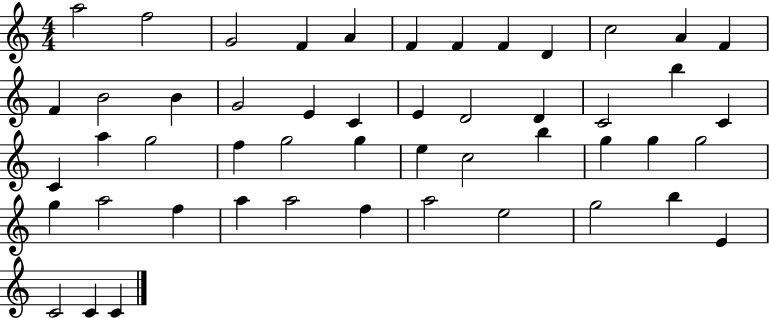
X:1
T:
M:4/4
L:1/8
K:C
a4 f4 | G4 F2 A2 | F2 F2 F2 D2 | c4 A2 F2 |
F2 B4 B2 | G4 E2 C2 | E2 D4 D2 | C4 b2 C2 |
C2 a2 g4 | f2 g4 g2 | e2 c4 b2 | g2 g2 g4 |
g2 a4 f2 | a2 a4 f2 | a4 e4 | g4 b2 E2 |
C4 C2 C2 |]